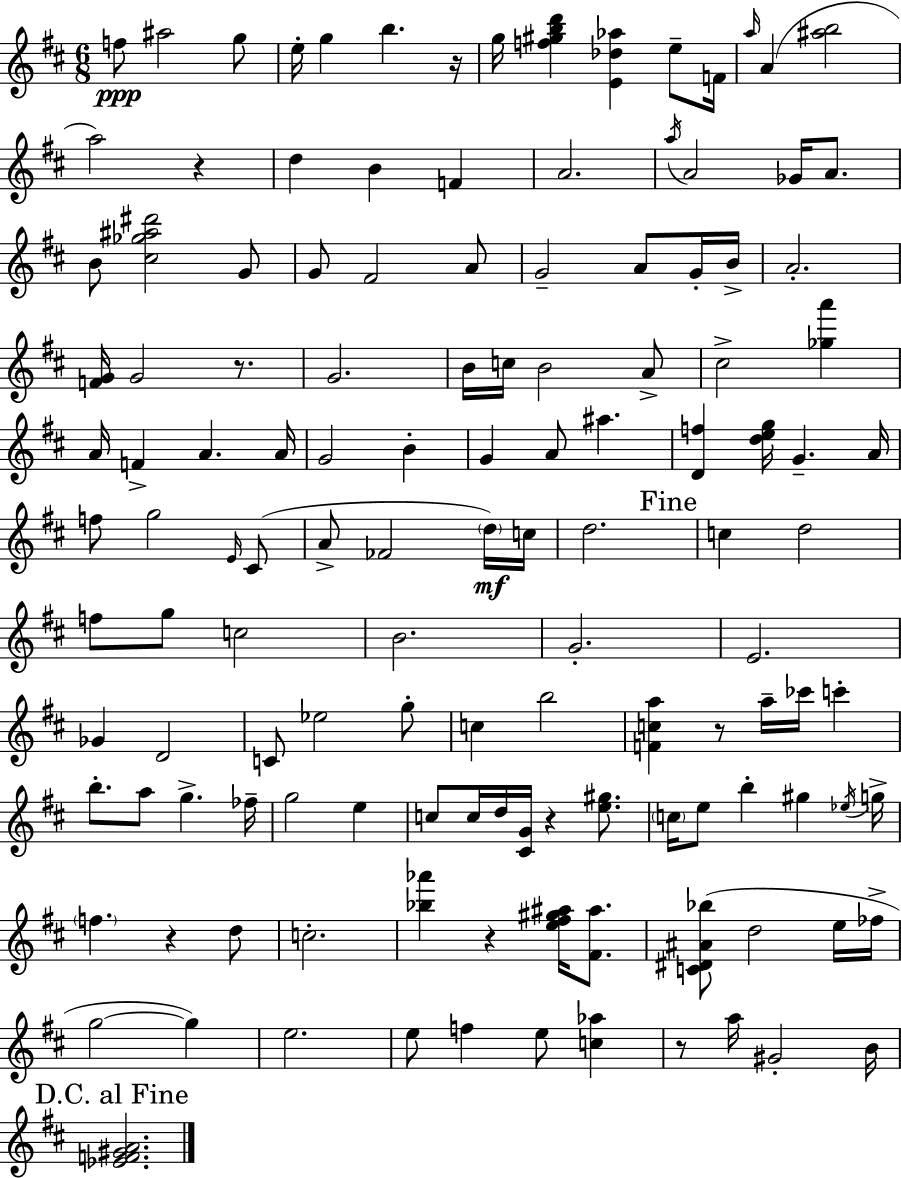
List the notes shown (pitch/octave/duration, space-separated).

F5/e A#5/h G5/e E5/s G5/q B5/q. R/s G5/s [F5,G#5,B5,D6]/q [E4,Db5,Ab5]/q E5/e F4/s {A5/s} A4/q [A#5,B5]/h A5/h R/q D5/q B4/q F4/q A4/h. {A5/s} A4/h Gb4/s A4/e. B4/e [C#5,Gb5,A#5,D#6]/h G4/e G4/e F#4/h A4/e G4/h A4/e G4/s B4/s A4/h. [F4,G4]/s G4/h R/e. G4/h. B4/s C5/s B4/h A4/e C#5/h [Gb5,A6]/q A4/s F4/q A4/q. A4/s G4/h B4/q G4/q A4/e A#5/q. [D4,F5]/q [D5,E5,G5]/s G4/q. A4/s F5/e G5/h {E4/s} C#4/e A4/e Fb4/h D5/s C5/s D5/h. C5/q D5/h F5/e G5/e C5/h B4/h. G4/h. E4/h. Gb4/q D4/h C4/e Eb5/h G5/e C5/q B5/h [F4,C5,A5]/q R/e A5/s Cb6/s C6/q B5/e. A5/e G5/q. Fb5/s G5/h E5/q C5/e C5/s D5/s [C#4,G4]/s R/q [E5,G#5]/e. C5/s E5/e B5/q G#5/q {Eb5/s} G5/s F5/q. R/q D5/e C5/h. [Bb5,Ab6]/q R/q [E5,F#5,G#5,A#5]/s [F#4,A#5]/e. [C4,D#4,A#4,Bb5]/e D5/h E5/s Fb5/s G5/h G5/q E5/h. E5/e F5/q E5/e [C5,Ab5]/q R/e A5/s G#4/h B4/s [Eb4,F4,G#4,A4]/h.